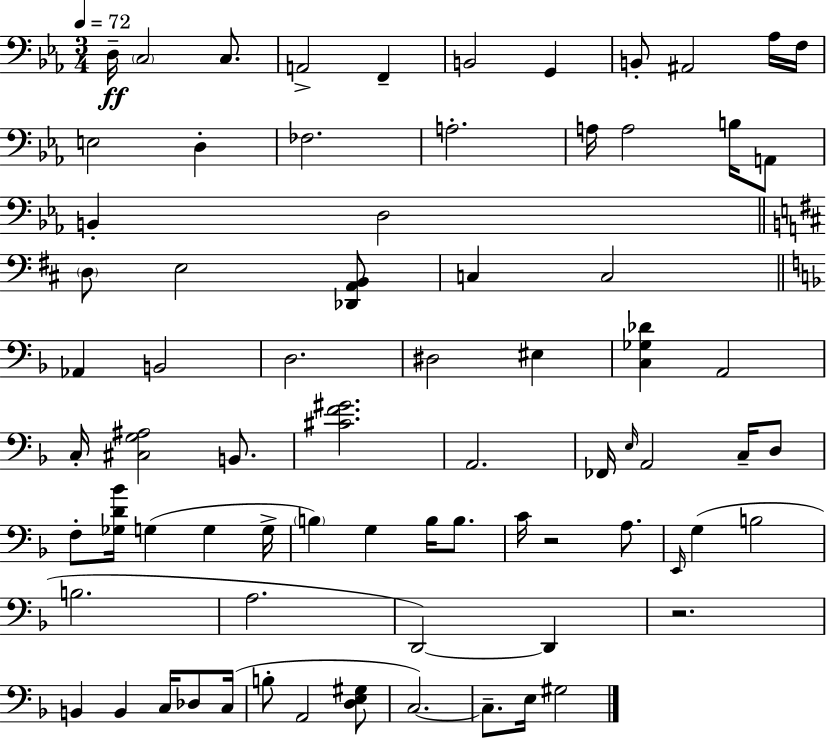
X:1
T:
M:3/4
L:1/8
Q:1/4=72
K:Eb clef=bass
!ff!!tenuto!D,/2 C,4 C,3/2 | !accent!=A,,4 !tenuto!F,,2 | =B,,4 G,,2 | .=B,, ^A,,4 _A,/2 F,/2 |
=E,4 .D,2 | _F,6 | .=A,6 | =A,/2 =A,4 =B,/2 =A,, |
.=B,,2 D,4 ||
K:D clef=bass
D, E,4 [_D,,A,,B,,] | =C,2 =C,4 ||
K:F clef=bass
_A,,2 =B,,4 | D,6 | ^D,4 ^E,2 | [C,_G,_D]2 A,,4 |
.C,/2 [^C,G,^A,]4 =B,,3/2 | [^CF^G]6 | A,,6 | _F,,/2 {E,/2} A,,4 !tenuto!C,/2 D, |
.F, [_G,DB]/2 (=G,2 =G,2 !accent!=G,/2 | =B,2) G,2 =B,/2 =B,3/2 | C/2 z4 A,3/2 | {E,,/2} (G,2 =B,4 |
=B,6 | A,6 | D,,4-) D,,2 | z6 |
=B,,2 =B,,2 C,/2 _D, (C,/2 | .=B, A,,4 [D,E,^G,] | C,6-) | !tenuto!C,3/2 E,/2 ^G,4 |]